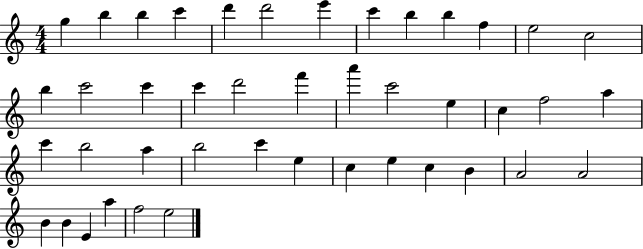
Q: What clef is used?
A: treble